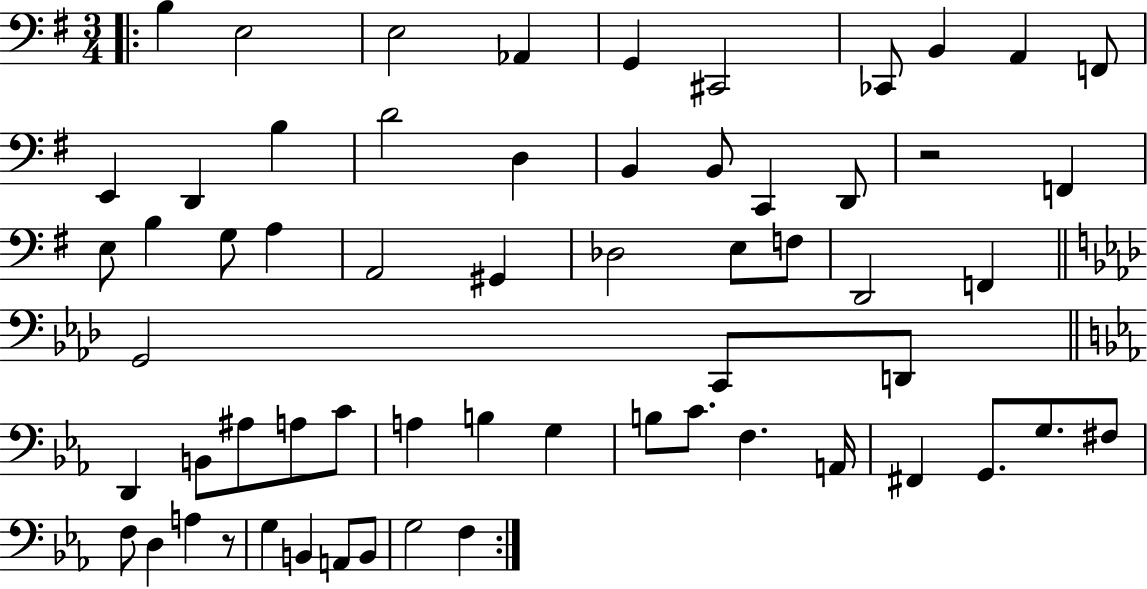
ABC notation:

X:1
T:
M:3/4
L:1/8
K:G clef=bass
|: B,2 E,4 | E,4 _A,,2 | G,,2 ^C,,4 | _C,, B,,2 A,,2 =F,, |
E,,2 D,,2 B,2 | D4 D,2 | B,,2 B,, C,,2 D,, | z4 =F,,2 |
E, B,2 G, A,2 | A,,4 ^G,,2 | _D,4 E, =F, | D,,4 =F,,2 ||
K:Ab clef=bass
G,,4 C,, =D,, ||
K:Eb clef=bass
D,,2 =B,, ^A, =A, C | =A,2 =B,2 G,2 | =B, C3/2 F,3 =A,,/2 | ^F,,2 G,,3/2 G,3/2 ^F, |
F, D,2 =A,2 z | G,2 =B,,2 =A,, =B,, | G,4 F,2 :|